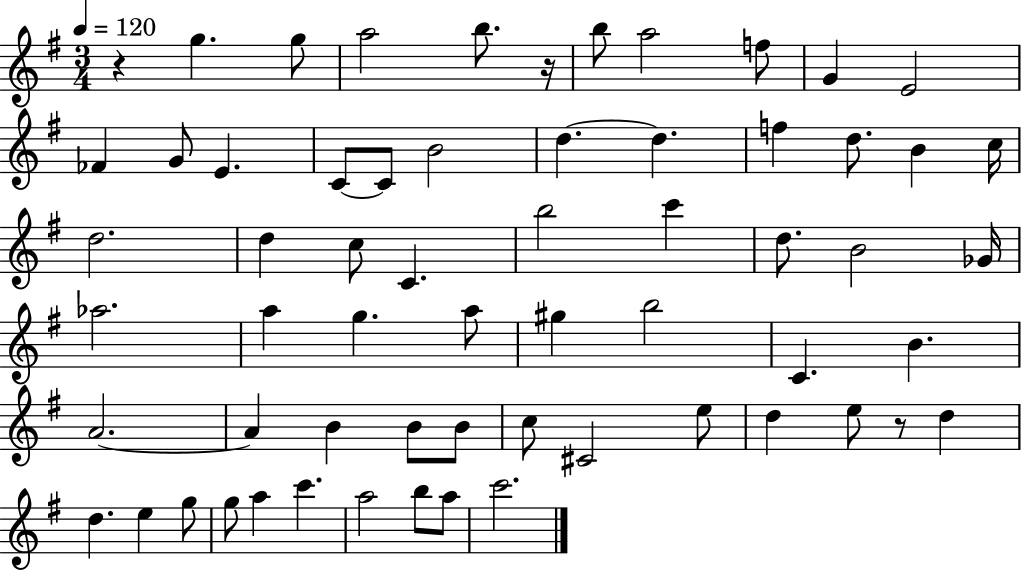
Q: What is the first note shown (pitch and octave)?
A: G5